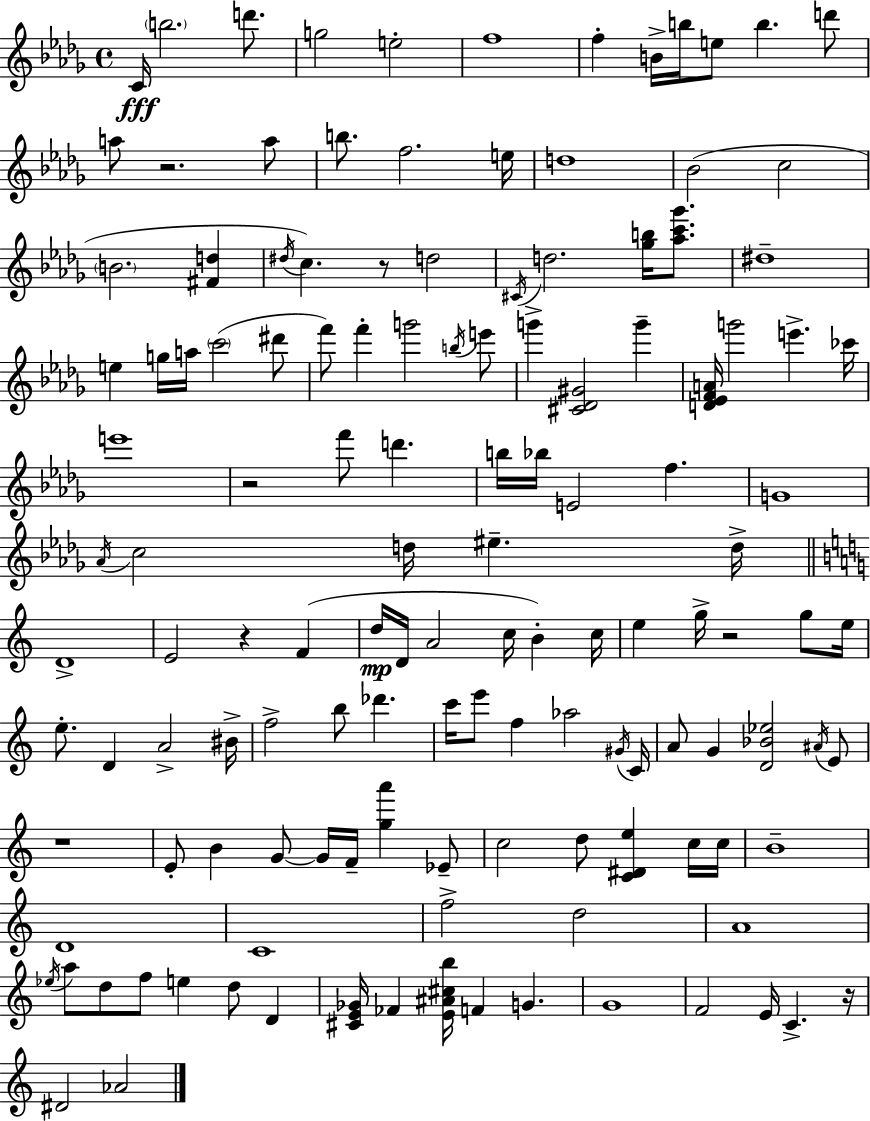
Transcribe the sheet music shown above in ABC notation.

X:1
T:
M:C
L:1/8
K:Bbm
!fff!C/2 =b6 =d'3/2 | =g4 .=e4 | f8 | .f2 !accent!=B/2 =b/2 =e =b3 =d' |
=a z6 =a | =b3/2 f6 =e/2 | =d8 | (B4 c4 |
=B6 [^F=d]2 | {/^d/2} c3) z =d4 | {/^C/2} =d6 [g=b]/2 [a=c'g']3/2 | !tenuto!^d8 |
=e2 =g/2 =a/2 (c'4 ^d' | f') .f'2 =g'4 {/=b/2} =e' | !accent!=g'2 [^CD^G]4 !tenuto!=g'2 | [=DEF=A]/2 =g'4 !accent!=e'3 _c'/2 |
=e'8 | z4 f' =d'3 | =b/2 _b/2 =E4 f3 | =G8 |
{/A/2} c4 =d/2 !tenuto!^e3 !accent!=d/2 ||
K:C
!accent!D8 | E4 z2 (F2 | !mp!d/2 D/2 A4 c/2 .B2) c/2 | e2 !accent!g/2 z4 g e/2 |
.e3/2 D2 !accent!A4 !accent!^B/2 | !accent!f4 b _d'3 | c'/2 e' f2 _a4 {/^G/2} C/2 | A G2 [D_B_e]4 {/^A/2} =E |
z8 | .E B2 G- G/2 !tenuto!F/2 [ga']2 !tenuto!_E | c4 d [C^De]2 c/2 c/2 | !tenuto!B8 |
D8 | C8 | !accent!f4 d4 | A8 |
{/_e/2} a d f =e2 d D2 | [^CE_G]/2 _F2 [E^A^cb]/2 =F2 =G3 | G8 | F4 E/2 !accent!C3 z/2 |
^D4 _A4 |]